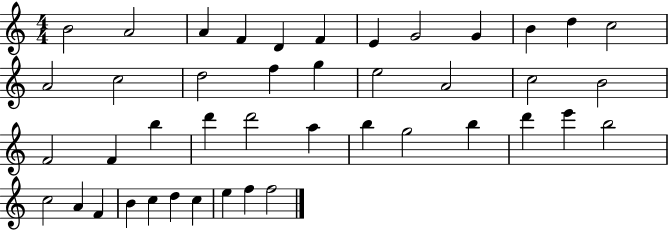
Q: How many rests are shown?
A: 0